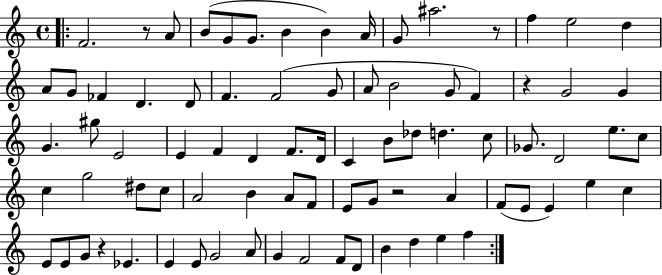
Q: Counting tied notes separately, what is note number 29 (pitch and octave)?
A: G#5